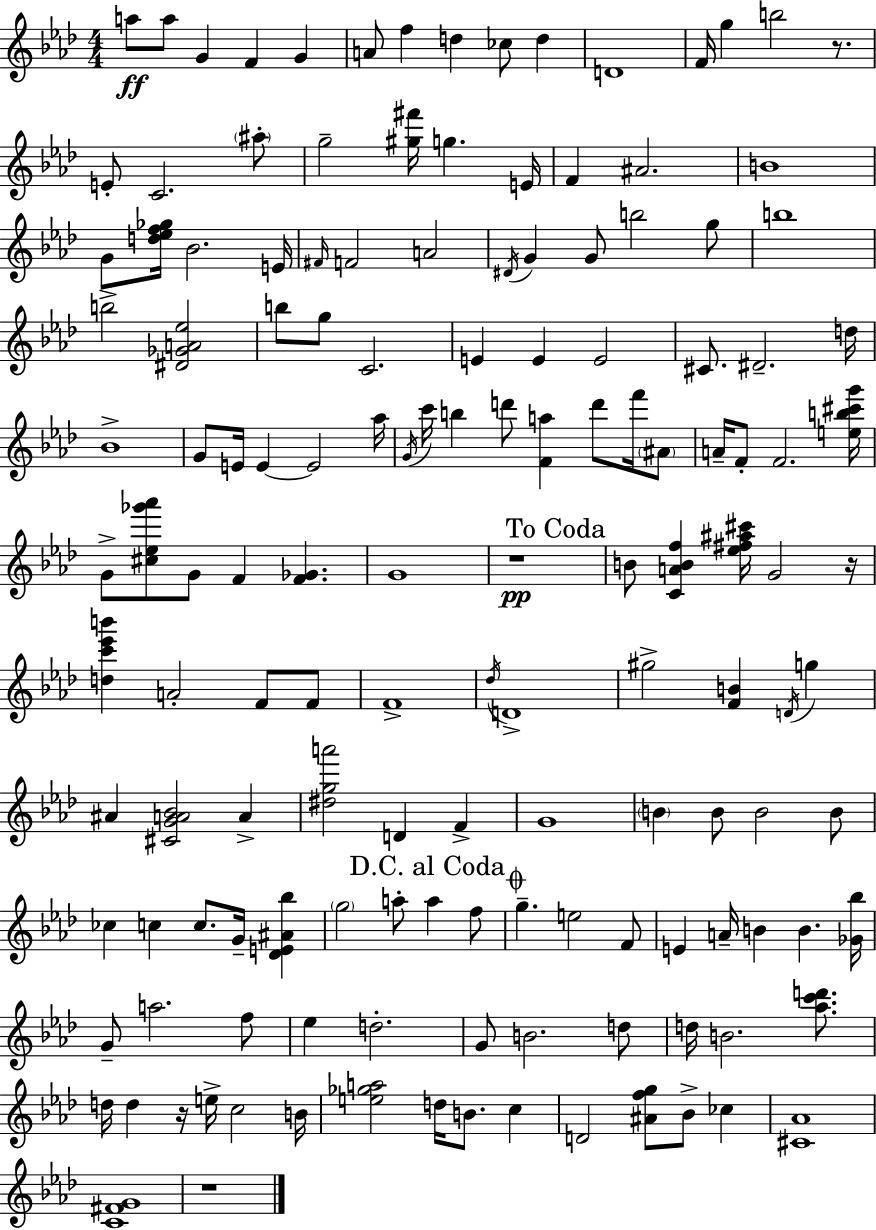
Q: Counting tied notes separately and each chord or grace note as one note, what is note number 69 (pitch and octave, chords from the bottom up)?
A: G4